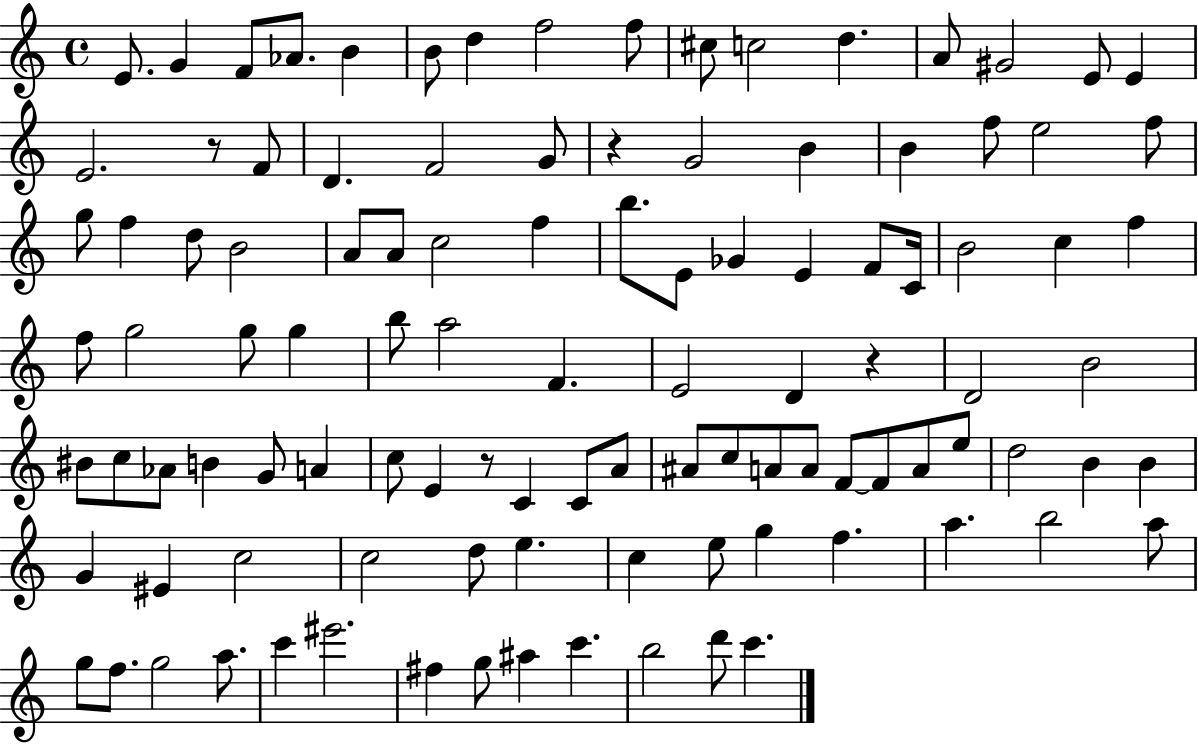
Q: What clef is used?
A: treble